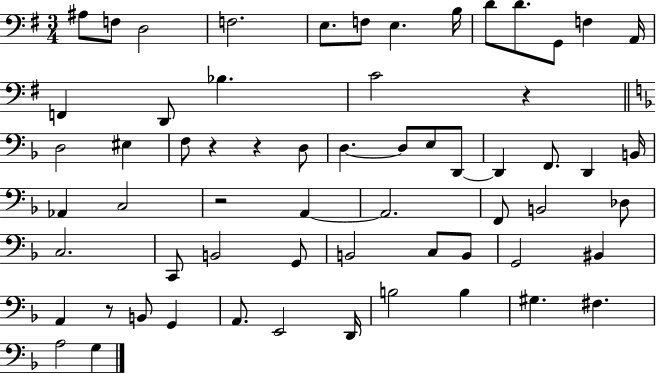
X:1
T:
M:3/4
L:1/8
K:G clef=bass
^A, =F, D,4 | =F,6 | E,3/2 =F, E,3 B,/2 | D D3/2 G,, =F,2 A,,/2 |
=F,,2 D,, _B,3 | C4 z2 ||
K:Dm clef=bass
D,4 ^E,2 | F, z2 z2 D, | D,3- D, E, D,,- | D,,2 F,,3/2 D,,2 =B,,/2 |
_A,,2 C,4 | z4 A,,2- | A,,6 | F,, =B,,4 _D, |
C,6 | C,, =B,,4 G,, | =B,,4 C, =B,, | G,,4 ^B,,2 |
A,,2 z =B,, G,,2 | A,,3/2 E,,4 D,,/2 | =B,4 =B,2 | ^G,3 ^F,3 |
A,4 G,2 |]